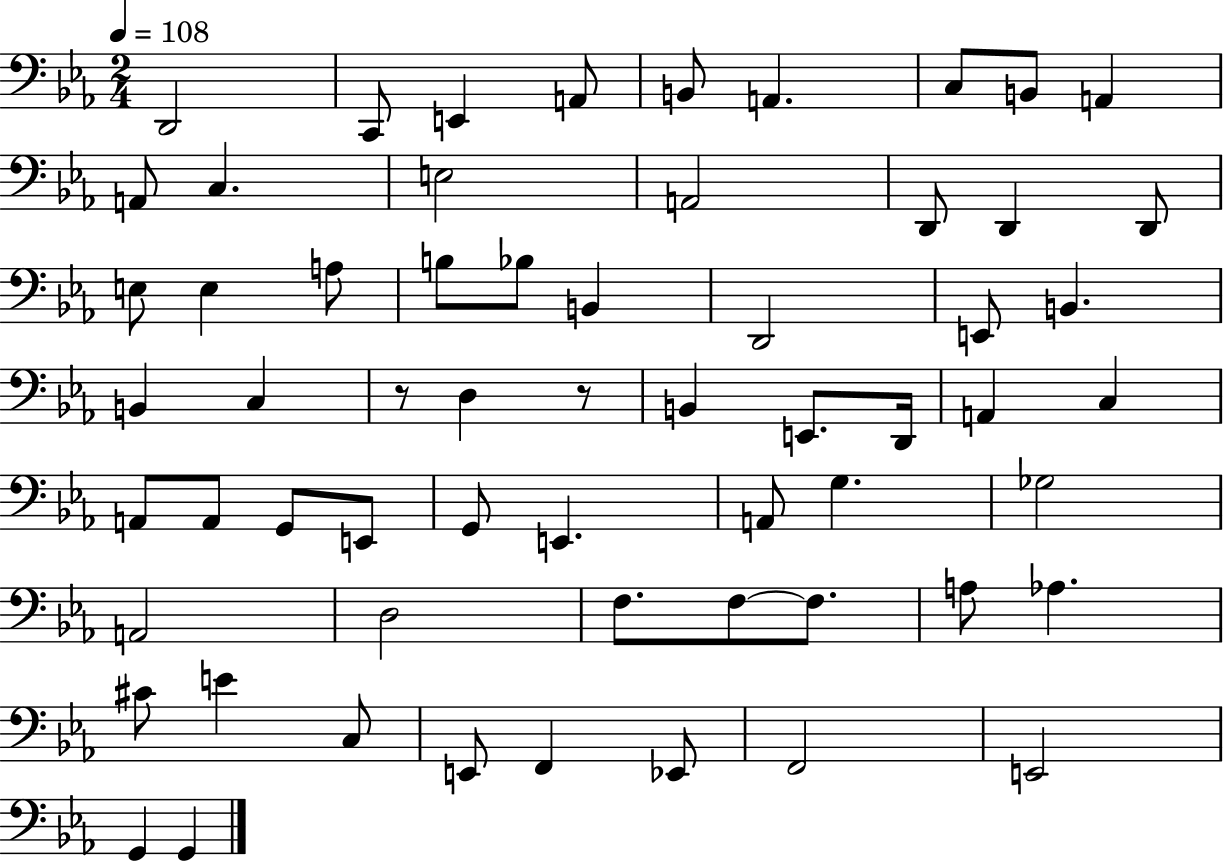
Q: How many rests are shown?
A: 2